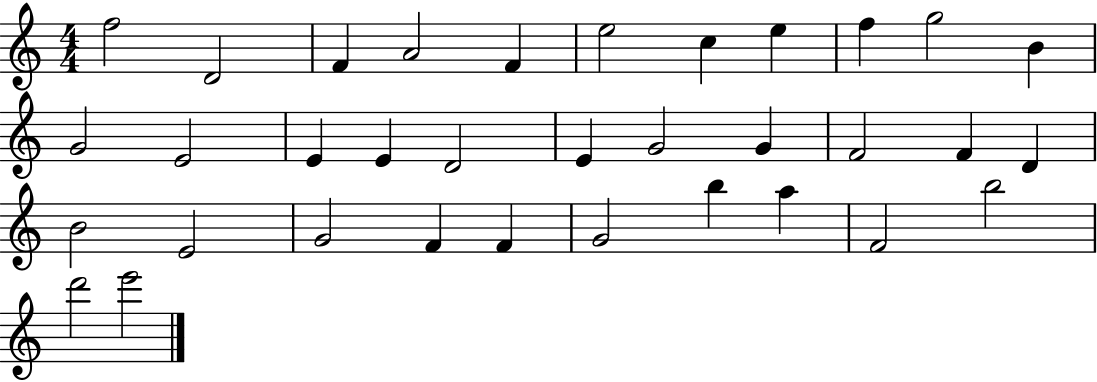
{
  \clef treble
  \numericTimeSignature
  \time 4/4
  \key c \major
  f''2 d'2 | f'4 a'2 f'4 | e''2 c''4 e''4 | f''4 g''2 b'4 | \break g'2 e'2 | e'4 e'4 d'2 | e'4 g'2 g'4 | f'2 f'4 d'4 | \break b'2 e'2 | g'2 f'4 f'4 | g'2 b''4 a''4 | f'2 b''2 | \break d'''2 e'''2 | \bar "|."
}